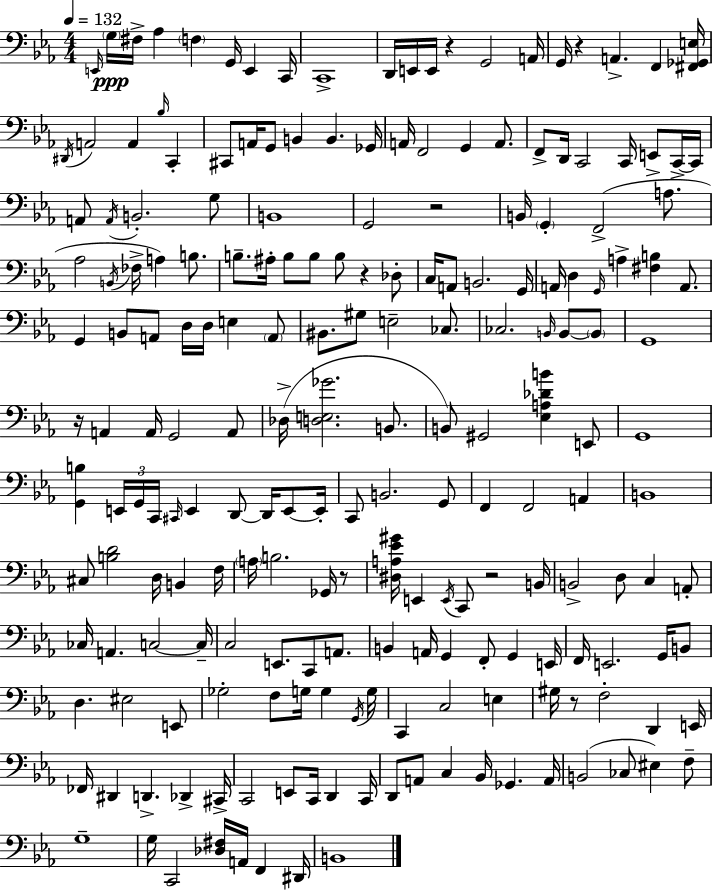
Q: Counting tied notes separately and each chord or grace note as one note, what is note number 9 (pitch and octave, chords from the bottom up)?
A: C2